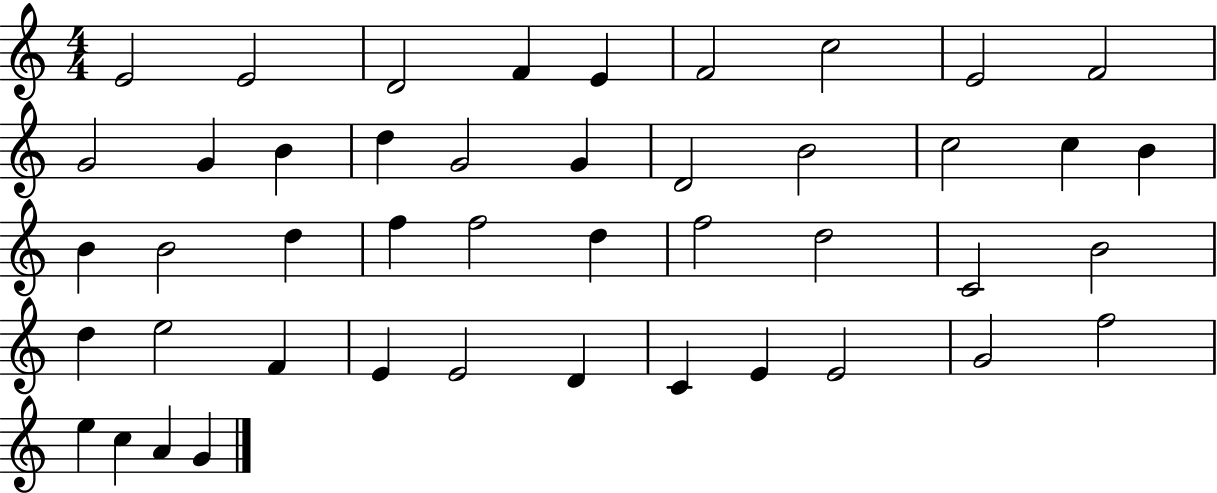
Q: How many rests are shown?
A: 0